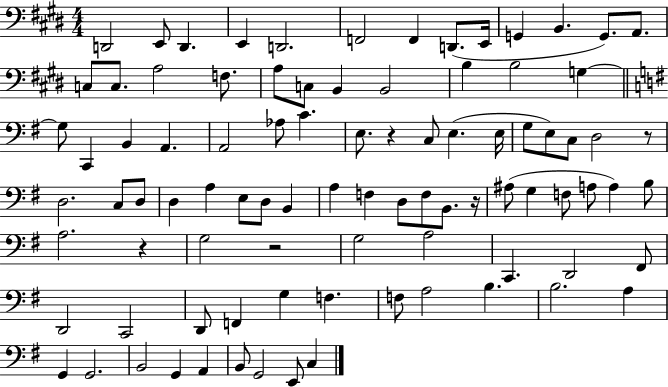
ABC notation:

X:1
T:
M:4/4
L:1/8
K:E clef=bass
=D,,4 E,, =D,,3 | E,,2 =D,,6 | =F,,4 =F,,2 (=D,,3/2 E,,/2 | =G,,2 B,,3 =G,,3/2) A,,3/2 |
=C, =C,3/2 A,4 =F,3/2 | A, =C, B,,2 B,,4 | B,2 B,4 =G,2- ||
K:Em clef=bass
G, C,,2 B,,2 A,,3 | A,,4 _A, C3 | E,3/2 z2 C, (E,3 E,/2 | G, E,) C, D,4 z |
D,6 C, D, | D,2 A,2 E, D, B,,2 | A,2 =F,2 D, =F, B,,3/2 z/2 | (^A, G,2 =F, =A, =A,2) B, |
A,6 z2 | G,4 z4 | G,4 A,4 | C,,3 D,,4 F,, |
D,,4 C,,4 | D,, =F,,2 G,2 =F,3 | =F, A,4 B,3 | B,6 A,2 |
G,,2 G,,6 | B,,4 G,,2 A,,2 | B,, G,,4 E,, C,2 |]